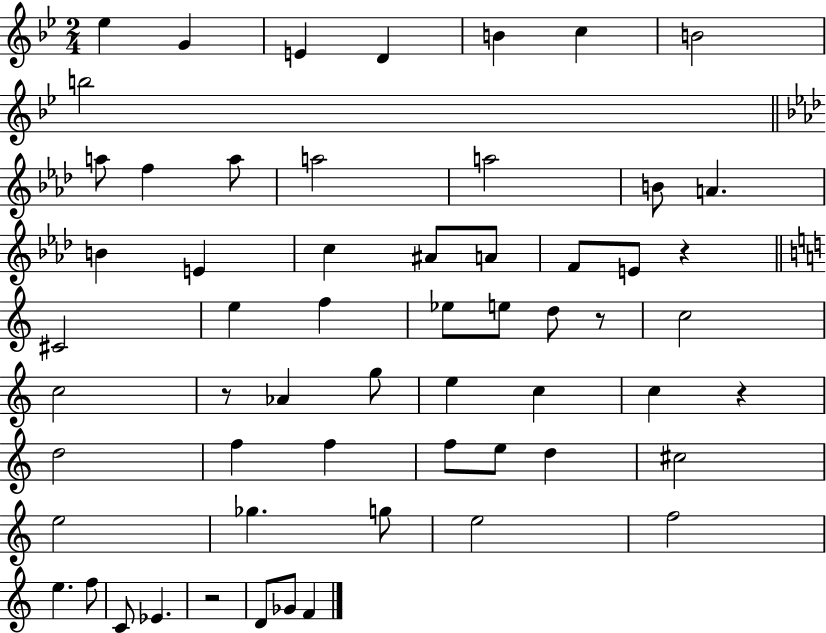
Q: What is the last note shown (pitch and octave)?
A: F4